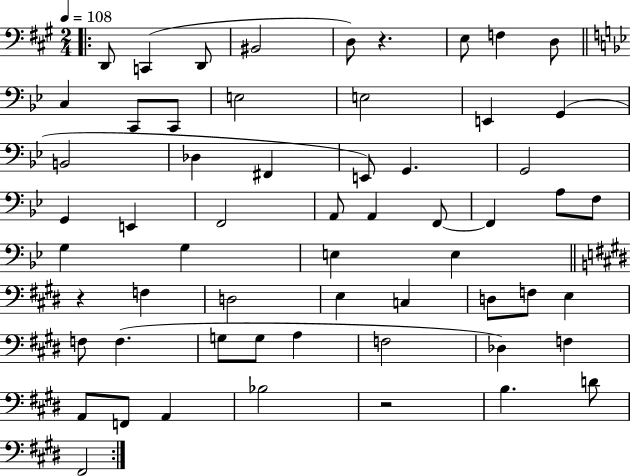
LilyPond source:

{
  \clef bass
  \numericTimeSignature
  \time 2/4
  \key a \major
  \tempo 4 = 108
  \repeat volta 2 { \bar ".|:" d,8 c,4( d,8 | bis,2 | d8) r4. | e8 f4 d8 | \break \bar "||" \break \key bes \major c4 c,8 c,8 | e2 | e2 | e,4 g,4( | \break b,2 | des4 fis,4 | e,8) g,4. | g,2 | \break g,4 e,4 | f,2 | a,8 a,4 f,8~ | f,4 a8 f8 | \break g4 g4 | e4 e4 | \bar "||" \break \key e \major r4 f4 | d2 | e4 c4 | d8 f8 e4 | \break f8 f4.( | g8 g8 a4 | f2 | des4) f4 | \break a,8 f,8 a,4 | bes2 | r2 | b4. d'8 | \break fis,2 | }
}